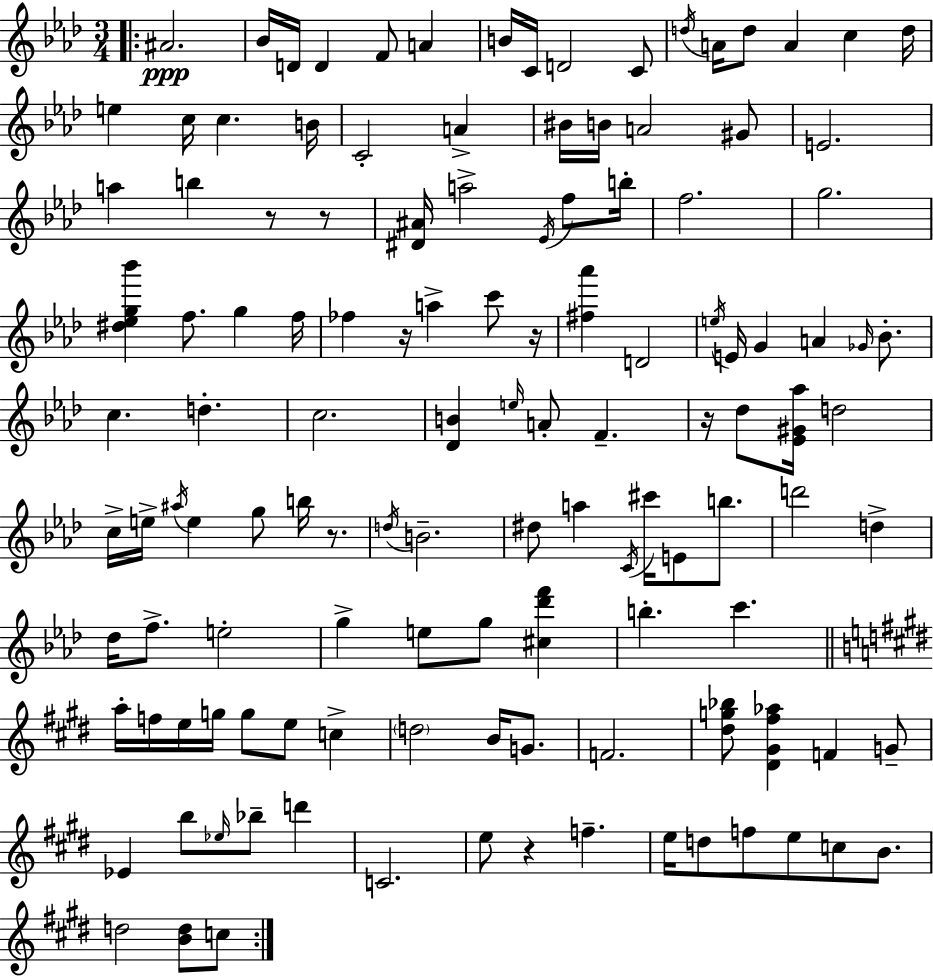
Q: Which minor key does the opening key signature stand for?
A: F minor